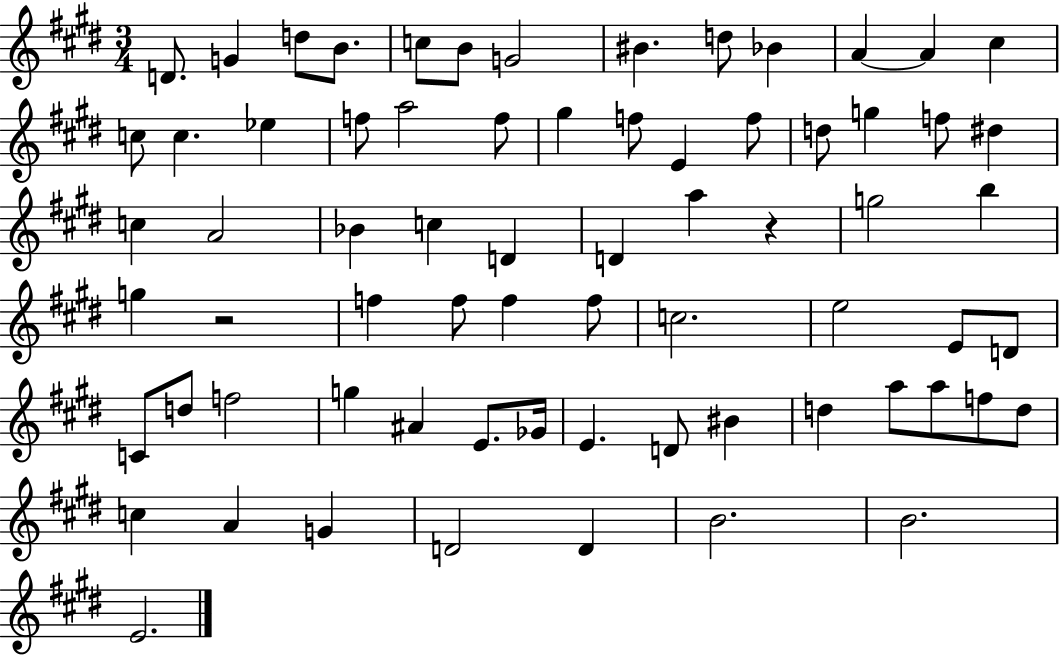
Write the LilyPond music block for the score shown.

{
  \clef treble
  \numericTimeSignature
  \time 3/4
  \key e \major
  d'8. g'4 d''8 b'8. | c''8 b'8 g'2 | bis'4. d''8 bes'4 | a'4~ a'4 cis''4 | \break c''8 c''4. ees''4 | f''8 a''2 f''8 | gis''4 f''8 e'4 f''8 | d''8 g''4 f''8 dis''4 | \break c''4 a'2 | bes'4 c''4 d'4 | d'4 a''4 r4 | g''2 b''4 | \break g''4 r2 | f''4 f''8 f''4 f''8 | c''2. | e''2 e'8 d'8 | \break c'8 d''8 f''2 | g''4 ais'4 e'8. ges'16 | e'4. d'8 bis'4 | d''4 a''8 a''8 f''8 d''8 | \break c''4 a'4 g'4 | d'2 d'4 | b'2. | b'2. | \break e'2. | \bar "|."
}